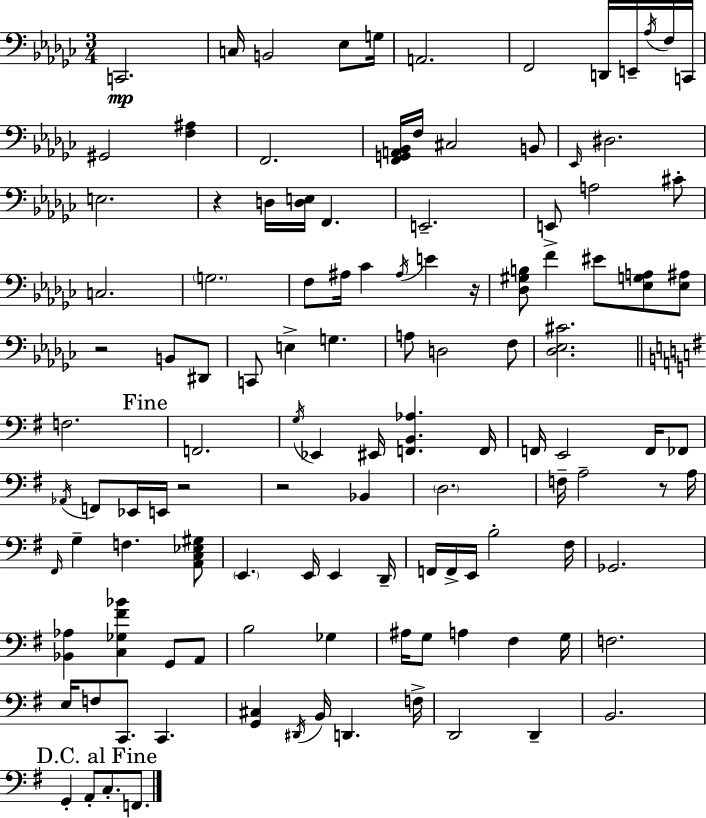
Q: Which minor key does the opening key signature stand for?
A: Eb minor